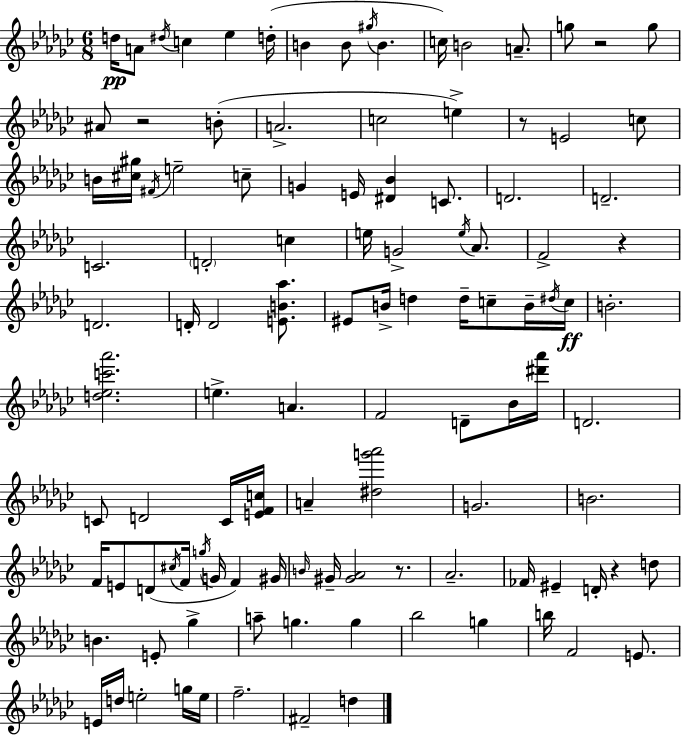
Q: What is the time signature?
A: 6/8